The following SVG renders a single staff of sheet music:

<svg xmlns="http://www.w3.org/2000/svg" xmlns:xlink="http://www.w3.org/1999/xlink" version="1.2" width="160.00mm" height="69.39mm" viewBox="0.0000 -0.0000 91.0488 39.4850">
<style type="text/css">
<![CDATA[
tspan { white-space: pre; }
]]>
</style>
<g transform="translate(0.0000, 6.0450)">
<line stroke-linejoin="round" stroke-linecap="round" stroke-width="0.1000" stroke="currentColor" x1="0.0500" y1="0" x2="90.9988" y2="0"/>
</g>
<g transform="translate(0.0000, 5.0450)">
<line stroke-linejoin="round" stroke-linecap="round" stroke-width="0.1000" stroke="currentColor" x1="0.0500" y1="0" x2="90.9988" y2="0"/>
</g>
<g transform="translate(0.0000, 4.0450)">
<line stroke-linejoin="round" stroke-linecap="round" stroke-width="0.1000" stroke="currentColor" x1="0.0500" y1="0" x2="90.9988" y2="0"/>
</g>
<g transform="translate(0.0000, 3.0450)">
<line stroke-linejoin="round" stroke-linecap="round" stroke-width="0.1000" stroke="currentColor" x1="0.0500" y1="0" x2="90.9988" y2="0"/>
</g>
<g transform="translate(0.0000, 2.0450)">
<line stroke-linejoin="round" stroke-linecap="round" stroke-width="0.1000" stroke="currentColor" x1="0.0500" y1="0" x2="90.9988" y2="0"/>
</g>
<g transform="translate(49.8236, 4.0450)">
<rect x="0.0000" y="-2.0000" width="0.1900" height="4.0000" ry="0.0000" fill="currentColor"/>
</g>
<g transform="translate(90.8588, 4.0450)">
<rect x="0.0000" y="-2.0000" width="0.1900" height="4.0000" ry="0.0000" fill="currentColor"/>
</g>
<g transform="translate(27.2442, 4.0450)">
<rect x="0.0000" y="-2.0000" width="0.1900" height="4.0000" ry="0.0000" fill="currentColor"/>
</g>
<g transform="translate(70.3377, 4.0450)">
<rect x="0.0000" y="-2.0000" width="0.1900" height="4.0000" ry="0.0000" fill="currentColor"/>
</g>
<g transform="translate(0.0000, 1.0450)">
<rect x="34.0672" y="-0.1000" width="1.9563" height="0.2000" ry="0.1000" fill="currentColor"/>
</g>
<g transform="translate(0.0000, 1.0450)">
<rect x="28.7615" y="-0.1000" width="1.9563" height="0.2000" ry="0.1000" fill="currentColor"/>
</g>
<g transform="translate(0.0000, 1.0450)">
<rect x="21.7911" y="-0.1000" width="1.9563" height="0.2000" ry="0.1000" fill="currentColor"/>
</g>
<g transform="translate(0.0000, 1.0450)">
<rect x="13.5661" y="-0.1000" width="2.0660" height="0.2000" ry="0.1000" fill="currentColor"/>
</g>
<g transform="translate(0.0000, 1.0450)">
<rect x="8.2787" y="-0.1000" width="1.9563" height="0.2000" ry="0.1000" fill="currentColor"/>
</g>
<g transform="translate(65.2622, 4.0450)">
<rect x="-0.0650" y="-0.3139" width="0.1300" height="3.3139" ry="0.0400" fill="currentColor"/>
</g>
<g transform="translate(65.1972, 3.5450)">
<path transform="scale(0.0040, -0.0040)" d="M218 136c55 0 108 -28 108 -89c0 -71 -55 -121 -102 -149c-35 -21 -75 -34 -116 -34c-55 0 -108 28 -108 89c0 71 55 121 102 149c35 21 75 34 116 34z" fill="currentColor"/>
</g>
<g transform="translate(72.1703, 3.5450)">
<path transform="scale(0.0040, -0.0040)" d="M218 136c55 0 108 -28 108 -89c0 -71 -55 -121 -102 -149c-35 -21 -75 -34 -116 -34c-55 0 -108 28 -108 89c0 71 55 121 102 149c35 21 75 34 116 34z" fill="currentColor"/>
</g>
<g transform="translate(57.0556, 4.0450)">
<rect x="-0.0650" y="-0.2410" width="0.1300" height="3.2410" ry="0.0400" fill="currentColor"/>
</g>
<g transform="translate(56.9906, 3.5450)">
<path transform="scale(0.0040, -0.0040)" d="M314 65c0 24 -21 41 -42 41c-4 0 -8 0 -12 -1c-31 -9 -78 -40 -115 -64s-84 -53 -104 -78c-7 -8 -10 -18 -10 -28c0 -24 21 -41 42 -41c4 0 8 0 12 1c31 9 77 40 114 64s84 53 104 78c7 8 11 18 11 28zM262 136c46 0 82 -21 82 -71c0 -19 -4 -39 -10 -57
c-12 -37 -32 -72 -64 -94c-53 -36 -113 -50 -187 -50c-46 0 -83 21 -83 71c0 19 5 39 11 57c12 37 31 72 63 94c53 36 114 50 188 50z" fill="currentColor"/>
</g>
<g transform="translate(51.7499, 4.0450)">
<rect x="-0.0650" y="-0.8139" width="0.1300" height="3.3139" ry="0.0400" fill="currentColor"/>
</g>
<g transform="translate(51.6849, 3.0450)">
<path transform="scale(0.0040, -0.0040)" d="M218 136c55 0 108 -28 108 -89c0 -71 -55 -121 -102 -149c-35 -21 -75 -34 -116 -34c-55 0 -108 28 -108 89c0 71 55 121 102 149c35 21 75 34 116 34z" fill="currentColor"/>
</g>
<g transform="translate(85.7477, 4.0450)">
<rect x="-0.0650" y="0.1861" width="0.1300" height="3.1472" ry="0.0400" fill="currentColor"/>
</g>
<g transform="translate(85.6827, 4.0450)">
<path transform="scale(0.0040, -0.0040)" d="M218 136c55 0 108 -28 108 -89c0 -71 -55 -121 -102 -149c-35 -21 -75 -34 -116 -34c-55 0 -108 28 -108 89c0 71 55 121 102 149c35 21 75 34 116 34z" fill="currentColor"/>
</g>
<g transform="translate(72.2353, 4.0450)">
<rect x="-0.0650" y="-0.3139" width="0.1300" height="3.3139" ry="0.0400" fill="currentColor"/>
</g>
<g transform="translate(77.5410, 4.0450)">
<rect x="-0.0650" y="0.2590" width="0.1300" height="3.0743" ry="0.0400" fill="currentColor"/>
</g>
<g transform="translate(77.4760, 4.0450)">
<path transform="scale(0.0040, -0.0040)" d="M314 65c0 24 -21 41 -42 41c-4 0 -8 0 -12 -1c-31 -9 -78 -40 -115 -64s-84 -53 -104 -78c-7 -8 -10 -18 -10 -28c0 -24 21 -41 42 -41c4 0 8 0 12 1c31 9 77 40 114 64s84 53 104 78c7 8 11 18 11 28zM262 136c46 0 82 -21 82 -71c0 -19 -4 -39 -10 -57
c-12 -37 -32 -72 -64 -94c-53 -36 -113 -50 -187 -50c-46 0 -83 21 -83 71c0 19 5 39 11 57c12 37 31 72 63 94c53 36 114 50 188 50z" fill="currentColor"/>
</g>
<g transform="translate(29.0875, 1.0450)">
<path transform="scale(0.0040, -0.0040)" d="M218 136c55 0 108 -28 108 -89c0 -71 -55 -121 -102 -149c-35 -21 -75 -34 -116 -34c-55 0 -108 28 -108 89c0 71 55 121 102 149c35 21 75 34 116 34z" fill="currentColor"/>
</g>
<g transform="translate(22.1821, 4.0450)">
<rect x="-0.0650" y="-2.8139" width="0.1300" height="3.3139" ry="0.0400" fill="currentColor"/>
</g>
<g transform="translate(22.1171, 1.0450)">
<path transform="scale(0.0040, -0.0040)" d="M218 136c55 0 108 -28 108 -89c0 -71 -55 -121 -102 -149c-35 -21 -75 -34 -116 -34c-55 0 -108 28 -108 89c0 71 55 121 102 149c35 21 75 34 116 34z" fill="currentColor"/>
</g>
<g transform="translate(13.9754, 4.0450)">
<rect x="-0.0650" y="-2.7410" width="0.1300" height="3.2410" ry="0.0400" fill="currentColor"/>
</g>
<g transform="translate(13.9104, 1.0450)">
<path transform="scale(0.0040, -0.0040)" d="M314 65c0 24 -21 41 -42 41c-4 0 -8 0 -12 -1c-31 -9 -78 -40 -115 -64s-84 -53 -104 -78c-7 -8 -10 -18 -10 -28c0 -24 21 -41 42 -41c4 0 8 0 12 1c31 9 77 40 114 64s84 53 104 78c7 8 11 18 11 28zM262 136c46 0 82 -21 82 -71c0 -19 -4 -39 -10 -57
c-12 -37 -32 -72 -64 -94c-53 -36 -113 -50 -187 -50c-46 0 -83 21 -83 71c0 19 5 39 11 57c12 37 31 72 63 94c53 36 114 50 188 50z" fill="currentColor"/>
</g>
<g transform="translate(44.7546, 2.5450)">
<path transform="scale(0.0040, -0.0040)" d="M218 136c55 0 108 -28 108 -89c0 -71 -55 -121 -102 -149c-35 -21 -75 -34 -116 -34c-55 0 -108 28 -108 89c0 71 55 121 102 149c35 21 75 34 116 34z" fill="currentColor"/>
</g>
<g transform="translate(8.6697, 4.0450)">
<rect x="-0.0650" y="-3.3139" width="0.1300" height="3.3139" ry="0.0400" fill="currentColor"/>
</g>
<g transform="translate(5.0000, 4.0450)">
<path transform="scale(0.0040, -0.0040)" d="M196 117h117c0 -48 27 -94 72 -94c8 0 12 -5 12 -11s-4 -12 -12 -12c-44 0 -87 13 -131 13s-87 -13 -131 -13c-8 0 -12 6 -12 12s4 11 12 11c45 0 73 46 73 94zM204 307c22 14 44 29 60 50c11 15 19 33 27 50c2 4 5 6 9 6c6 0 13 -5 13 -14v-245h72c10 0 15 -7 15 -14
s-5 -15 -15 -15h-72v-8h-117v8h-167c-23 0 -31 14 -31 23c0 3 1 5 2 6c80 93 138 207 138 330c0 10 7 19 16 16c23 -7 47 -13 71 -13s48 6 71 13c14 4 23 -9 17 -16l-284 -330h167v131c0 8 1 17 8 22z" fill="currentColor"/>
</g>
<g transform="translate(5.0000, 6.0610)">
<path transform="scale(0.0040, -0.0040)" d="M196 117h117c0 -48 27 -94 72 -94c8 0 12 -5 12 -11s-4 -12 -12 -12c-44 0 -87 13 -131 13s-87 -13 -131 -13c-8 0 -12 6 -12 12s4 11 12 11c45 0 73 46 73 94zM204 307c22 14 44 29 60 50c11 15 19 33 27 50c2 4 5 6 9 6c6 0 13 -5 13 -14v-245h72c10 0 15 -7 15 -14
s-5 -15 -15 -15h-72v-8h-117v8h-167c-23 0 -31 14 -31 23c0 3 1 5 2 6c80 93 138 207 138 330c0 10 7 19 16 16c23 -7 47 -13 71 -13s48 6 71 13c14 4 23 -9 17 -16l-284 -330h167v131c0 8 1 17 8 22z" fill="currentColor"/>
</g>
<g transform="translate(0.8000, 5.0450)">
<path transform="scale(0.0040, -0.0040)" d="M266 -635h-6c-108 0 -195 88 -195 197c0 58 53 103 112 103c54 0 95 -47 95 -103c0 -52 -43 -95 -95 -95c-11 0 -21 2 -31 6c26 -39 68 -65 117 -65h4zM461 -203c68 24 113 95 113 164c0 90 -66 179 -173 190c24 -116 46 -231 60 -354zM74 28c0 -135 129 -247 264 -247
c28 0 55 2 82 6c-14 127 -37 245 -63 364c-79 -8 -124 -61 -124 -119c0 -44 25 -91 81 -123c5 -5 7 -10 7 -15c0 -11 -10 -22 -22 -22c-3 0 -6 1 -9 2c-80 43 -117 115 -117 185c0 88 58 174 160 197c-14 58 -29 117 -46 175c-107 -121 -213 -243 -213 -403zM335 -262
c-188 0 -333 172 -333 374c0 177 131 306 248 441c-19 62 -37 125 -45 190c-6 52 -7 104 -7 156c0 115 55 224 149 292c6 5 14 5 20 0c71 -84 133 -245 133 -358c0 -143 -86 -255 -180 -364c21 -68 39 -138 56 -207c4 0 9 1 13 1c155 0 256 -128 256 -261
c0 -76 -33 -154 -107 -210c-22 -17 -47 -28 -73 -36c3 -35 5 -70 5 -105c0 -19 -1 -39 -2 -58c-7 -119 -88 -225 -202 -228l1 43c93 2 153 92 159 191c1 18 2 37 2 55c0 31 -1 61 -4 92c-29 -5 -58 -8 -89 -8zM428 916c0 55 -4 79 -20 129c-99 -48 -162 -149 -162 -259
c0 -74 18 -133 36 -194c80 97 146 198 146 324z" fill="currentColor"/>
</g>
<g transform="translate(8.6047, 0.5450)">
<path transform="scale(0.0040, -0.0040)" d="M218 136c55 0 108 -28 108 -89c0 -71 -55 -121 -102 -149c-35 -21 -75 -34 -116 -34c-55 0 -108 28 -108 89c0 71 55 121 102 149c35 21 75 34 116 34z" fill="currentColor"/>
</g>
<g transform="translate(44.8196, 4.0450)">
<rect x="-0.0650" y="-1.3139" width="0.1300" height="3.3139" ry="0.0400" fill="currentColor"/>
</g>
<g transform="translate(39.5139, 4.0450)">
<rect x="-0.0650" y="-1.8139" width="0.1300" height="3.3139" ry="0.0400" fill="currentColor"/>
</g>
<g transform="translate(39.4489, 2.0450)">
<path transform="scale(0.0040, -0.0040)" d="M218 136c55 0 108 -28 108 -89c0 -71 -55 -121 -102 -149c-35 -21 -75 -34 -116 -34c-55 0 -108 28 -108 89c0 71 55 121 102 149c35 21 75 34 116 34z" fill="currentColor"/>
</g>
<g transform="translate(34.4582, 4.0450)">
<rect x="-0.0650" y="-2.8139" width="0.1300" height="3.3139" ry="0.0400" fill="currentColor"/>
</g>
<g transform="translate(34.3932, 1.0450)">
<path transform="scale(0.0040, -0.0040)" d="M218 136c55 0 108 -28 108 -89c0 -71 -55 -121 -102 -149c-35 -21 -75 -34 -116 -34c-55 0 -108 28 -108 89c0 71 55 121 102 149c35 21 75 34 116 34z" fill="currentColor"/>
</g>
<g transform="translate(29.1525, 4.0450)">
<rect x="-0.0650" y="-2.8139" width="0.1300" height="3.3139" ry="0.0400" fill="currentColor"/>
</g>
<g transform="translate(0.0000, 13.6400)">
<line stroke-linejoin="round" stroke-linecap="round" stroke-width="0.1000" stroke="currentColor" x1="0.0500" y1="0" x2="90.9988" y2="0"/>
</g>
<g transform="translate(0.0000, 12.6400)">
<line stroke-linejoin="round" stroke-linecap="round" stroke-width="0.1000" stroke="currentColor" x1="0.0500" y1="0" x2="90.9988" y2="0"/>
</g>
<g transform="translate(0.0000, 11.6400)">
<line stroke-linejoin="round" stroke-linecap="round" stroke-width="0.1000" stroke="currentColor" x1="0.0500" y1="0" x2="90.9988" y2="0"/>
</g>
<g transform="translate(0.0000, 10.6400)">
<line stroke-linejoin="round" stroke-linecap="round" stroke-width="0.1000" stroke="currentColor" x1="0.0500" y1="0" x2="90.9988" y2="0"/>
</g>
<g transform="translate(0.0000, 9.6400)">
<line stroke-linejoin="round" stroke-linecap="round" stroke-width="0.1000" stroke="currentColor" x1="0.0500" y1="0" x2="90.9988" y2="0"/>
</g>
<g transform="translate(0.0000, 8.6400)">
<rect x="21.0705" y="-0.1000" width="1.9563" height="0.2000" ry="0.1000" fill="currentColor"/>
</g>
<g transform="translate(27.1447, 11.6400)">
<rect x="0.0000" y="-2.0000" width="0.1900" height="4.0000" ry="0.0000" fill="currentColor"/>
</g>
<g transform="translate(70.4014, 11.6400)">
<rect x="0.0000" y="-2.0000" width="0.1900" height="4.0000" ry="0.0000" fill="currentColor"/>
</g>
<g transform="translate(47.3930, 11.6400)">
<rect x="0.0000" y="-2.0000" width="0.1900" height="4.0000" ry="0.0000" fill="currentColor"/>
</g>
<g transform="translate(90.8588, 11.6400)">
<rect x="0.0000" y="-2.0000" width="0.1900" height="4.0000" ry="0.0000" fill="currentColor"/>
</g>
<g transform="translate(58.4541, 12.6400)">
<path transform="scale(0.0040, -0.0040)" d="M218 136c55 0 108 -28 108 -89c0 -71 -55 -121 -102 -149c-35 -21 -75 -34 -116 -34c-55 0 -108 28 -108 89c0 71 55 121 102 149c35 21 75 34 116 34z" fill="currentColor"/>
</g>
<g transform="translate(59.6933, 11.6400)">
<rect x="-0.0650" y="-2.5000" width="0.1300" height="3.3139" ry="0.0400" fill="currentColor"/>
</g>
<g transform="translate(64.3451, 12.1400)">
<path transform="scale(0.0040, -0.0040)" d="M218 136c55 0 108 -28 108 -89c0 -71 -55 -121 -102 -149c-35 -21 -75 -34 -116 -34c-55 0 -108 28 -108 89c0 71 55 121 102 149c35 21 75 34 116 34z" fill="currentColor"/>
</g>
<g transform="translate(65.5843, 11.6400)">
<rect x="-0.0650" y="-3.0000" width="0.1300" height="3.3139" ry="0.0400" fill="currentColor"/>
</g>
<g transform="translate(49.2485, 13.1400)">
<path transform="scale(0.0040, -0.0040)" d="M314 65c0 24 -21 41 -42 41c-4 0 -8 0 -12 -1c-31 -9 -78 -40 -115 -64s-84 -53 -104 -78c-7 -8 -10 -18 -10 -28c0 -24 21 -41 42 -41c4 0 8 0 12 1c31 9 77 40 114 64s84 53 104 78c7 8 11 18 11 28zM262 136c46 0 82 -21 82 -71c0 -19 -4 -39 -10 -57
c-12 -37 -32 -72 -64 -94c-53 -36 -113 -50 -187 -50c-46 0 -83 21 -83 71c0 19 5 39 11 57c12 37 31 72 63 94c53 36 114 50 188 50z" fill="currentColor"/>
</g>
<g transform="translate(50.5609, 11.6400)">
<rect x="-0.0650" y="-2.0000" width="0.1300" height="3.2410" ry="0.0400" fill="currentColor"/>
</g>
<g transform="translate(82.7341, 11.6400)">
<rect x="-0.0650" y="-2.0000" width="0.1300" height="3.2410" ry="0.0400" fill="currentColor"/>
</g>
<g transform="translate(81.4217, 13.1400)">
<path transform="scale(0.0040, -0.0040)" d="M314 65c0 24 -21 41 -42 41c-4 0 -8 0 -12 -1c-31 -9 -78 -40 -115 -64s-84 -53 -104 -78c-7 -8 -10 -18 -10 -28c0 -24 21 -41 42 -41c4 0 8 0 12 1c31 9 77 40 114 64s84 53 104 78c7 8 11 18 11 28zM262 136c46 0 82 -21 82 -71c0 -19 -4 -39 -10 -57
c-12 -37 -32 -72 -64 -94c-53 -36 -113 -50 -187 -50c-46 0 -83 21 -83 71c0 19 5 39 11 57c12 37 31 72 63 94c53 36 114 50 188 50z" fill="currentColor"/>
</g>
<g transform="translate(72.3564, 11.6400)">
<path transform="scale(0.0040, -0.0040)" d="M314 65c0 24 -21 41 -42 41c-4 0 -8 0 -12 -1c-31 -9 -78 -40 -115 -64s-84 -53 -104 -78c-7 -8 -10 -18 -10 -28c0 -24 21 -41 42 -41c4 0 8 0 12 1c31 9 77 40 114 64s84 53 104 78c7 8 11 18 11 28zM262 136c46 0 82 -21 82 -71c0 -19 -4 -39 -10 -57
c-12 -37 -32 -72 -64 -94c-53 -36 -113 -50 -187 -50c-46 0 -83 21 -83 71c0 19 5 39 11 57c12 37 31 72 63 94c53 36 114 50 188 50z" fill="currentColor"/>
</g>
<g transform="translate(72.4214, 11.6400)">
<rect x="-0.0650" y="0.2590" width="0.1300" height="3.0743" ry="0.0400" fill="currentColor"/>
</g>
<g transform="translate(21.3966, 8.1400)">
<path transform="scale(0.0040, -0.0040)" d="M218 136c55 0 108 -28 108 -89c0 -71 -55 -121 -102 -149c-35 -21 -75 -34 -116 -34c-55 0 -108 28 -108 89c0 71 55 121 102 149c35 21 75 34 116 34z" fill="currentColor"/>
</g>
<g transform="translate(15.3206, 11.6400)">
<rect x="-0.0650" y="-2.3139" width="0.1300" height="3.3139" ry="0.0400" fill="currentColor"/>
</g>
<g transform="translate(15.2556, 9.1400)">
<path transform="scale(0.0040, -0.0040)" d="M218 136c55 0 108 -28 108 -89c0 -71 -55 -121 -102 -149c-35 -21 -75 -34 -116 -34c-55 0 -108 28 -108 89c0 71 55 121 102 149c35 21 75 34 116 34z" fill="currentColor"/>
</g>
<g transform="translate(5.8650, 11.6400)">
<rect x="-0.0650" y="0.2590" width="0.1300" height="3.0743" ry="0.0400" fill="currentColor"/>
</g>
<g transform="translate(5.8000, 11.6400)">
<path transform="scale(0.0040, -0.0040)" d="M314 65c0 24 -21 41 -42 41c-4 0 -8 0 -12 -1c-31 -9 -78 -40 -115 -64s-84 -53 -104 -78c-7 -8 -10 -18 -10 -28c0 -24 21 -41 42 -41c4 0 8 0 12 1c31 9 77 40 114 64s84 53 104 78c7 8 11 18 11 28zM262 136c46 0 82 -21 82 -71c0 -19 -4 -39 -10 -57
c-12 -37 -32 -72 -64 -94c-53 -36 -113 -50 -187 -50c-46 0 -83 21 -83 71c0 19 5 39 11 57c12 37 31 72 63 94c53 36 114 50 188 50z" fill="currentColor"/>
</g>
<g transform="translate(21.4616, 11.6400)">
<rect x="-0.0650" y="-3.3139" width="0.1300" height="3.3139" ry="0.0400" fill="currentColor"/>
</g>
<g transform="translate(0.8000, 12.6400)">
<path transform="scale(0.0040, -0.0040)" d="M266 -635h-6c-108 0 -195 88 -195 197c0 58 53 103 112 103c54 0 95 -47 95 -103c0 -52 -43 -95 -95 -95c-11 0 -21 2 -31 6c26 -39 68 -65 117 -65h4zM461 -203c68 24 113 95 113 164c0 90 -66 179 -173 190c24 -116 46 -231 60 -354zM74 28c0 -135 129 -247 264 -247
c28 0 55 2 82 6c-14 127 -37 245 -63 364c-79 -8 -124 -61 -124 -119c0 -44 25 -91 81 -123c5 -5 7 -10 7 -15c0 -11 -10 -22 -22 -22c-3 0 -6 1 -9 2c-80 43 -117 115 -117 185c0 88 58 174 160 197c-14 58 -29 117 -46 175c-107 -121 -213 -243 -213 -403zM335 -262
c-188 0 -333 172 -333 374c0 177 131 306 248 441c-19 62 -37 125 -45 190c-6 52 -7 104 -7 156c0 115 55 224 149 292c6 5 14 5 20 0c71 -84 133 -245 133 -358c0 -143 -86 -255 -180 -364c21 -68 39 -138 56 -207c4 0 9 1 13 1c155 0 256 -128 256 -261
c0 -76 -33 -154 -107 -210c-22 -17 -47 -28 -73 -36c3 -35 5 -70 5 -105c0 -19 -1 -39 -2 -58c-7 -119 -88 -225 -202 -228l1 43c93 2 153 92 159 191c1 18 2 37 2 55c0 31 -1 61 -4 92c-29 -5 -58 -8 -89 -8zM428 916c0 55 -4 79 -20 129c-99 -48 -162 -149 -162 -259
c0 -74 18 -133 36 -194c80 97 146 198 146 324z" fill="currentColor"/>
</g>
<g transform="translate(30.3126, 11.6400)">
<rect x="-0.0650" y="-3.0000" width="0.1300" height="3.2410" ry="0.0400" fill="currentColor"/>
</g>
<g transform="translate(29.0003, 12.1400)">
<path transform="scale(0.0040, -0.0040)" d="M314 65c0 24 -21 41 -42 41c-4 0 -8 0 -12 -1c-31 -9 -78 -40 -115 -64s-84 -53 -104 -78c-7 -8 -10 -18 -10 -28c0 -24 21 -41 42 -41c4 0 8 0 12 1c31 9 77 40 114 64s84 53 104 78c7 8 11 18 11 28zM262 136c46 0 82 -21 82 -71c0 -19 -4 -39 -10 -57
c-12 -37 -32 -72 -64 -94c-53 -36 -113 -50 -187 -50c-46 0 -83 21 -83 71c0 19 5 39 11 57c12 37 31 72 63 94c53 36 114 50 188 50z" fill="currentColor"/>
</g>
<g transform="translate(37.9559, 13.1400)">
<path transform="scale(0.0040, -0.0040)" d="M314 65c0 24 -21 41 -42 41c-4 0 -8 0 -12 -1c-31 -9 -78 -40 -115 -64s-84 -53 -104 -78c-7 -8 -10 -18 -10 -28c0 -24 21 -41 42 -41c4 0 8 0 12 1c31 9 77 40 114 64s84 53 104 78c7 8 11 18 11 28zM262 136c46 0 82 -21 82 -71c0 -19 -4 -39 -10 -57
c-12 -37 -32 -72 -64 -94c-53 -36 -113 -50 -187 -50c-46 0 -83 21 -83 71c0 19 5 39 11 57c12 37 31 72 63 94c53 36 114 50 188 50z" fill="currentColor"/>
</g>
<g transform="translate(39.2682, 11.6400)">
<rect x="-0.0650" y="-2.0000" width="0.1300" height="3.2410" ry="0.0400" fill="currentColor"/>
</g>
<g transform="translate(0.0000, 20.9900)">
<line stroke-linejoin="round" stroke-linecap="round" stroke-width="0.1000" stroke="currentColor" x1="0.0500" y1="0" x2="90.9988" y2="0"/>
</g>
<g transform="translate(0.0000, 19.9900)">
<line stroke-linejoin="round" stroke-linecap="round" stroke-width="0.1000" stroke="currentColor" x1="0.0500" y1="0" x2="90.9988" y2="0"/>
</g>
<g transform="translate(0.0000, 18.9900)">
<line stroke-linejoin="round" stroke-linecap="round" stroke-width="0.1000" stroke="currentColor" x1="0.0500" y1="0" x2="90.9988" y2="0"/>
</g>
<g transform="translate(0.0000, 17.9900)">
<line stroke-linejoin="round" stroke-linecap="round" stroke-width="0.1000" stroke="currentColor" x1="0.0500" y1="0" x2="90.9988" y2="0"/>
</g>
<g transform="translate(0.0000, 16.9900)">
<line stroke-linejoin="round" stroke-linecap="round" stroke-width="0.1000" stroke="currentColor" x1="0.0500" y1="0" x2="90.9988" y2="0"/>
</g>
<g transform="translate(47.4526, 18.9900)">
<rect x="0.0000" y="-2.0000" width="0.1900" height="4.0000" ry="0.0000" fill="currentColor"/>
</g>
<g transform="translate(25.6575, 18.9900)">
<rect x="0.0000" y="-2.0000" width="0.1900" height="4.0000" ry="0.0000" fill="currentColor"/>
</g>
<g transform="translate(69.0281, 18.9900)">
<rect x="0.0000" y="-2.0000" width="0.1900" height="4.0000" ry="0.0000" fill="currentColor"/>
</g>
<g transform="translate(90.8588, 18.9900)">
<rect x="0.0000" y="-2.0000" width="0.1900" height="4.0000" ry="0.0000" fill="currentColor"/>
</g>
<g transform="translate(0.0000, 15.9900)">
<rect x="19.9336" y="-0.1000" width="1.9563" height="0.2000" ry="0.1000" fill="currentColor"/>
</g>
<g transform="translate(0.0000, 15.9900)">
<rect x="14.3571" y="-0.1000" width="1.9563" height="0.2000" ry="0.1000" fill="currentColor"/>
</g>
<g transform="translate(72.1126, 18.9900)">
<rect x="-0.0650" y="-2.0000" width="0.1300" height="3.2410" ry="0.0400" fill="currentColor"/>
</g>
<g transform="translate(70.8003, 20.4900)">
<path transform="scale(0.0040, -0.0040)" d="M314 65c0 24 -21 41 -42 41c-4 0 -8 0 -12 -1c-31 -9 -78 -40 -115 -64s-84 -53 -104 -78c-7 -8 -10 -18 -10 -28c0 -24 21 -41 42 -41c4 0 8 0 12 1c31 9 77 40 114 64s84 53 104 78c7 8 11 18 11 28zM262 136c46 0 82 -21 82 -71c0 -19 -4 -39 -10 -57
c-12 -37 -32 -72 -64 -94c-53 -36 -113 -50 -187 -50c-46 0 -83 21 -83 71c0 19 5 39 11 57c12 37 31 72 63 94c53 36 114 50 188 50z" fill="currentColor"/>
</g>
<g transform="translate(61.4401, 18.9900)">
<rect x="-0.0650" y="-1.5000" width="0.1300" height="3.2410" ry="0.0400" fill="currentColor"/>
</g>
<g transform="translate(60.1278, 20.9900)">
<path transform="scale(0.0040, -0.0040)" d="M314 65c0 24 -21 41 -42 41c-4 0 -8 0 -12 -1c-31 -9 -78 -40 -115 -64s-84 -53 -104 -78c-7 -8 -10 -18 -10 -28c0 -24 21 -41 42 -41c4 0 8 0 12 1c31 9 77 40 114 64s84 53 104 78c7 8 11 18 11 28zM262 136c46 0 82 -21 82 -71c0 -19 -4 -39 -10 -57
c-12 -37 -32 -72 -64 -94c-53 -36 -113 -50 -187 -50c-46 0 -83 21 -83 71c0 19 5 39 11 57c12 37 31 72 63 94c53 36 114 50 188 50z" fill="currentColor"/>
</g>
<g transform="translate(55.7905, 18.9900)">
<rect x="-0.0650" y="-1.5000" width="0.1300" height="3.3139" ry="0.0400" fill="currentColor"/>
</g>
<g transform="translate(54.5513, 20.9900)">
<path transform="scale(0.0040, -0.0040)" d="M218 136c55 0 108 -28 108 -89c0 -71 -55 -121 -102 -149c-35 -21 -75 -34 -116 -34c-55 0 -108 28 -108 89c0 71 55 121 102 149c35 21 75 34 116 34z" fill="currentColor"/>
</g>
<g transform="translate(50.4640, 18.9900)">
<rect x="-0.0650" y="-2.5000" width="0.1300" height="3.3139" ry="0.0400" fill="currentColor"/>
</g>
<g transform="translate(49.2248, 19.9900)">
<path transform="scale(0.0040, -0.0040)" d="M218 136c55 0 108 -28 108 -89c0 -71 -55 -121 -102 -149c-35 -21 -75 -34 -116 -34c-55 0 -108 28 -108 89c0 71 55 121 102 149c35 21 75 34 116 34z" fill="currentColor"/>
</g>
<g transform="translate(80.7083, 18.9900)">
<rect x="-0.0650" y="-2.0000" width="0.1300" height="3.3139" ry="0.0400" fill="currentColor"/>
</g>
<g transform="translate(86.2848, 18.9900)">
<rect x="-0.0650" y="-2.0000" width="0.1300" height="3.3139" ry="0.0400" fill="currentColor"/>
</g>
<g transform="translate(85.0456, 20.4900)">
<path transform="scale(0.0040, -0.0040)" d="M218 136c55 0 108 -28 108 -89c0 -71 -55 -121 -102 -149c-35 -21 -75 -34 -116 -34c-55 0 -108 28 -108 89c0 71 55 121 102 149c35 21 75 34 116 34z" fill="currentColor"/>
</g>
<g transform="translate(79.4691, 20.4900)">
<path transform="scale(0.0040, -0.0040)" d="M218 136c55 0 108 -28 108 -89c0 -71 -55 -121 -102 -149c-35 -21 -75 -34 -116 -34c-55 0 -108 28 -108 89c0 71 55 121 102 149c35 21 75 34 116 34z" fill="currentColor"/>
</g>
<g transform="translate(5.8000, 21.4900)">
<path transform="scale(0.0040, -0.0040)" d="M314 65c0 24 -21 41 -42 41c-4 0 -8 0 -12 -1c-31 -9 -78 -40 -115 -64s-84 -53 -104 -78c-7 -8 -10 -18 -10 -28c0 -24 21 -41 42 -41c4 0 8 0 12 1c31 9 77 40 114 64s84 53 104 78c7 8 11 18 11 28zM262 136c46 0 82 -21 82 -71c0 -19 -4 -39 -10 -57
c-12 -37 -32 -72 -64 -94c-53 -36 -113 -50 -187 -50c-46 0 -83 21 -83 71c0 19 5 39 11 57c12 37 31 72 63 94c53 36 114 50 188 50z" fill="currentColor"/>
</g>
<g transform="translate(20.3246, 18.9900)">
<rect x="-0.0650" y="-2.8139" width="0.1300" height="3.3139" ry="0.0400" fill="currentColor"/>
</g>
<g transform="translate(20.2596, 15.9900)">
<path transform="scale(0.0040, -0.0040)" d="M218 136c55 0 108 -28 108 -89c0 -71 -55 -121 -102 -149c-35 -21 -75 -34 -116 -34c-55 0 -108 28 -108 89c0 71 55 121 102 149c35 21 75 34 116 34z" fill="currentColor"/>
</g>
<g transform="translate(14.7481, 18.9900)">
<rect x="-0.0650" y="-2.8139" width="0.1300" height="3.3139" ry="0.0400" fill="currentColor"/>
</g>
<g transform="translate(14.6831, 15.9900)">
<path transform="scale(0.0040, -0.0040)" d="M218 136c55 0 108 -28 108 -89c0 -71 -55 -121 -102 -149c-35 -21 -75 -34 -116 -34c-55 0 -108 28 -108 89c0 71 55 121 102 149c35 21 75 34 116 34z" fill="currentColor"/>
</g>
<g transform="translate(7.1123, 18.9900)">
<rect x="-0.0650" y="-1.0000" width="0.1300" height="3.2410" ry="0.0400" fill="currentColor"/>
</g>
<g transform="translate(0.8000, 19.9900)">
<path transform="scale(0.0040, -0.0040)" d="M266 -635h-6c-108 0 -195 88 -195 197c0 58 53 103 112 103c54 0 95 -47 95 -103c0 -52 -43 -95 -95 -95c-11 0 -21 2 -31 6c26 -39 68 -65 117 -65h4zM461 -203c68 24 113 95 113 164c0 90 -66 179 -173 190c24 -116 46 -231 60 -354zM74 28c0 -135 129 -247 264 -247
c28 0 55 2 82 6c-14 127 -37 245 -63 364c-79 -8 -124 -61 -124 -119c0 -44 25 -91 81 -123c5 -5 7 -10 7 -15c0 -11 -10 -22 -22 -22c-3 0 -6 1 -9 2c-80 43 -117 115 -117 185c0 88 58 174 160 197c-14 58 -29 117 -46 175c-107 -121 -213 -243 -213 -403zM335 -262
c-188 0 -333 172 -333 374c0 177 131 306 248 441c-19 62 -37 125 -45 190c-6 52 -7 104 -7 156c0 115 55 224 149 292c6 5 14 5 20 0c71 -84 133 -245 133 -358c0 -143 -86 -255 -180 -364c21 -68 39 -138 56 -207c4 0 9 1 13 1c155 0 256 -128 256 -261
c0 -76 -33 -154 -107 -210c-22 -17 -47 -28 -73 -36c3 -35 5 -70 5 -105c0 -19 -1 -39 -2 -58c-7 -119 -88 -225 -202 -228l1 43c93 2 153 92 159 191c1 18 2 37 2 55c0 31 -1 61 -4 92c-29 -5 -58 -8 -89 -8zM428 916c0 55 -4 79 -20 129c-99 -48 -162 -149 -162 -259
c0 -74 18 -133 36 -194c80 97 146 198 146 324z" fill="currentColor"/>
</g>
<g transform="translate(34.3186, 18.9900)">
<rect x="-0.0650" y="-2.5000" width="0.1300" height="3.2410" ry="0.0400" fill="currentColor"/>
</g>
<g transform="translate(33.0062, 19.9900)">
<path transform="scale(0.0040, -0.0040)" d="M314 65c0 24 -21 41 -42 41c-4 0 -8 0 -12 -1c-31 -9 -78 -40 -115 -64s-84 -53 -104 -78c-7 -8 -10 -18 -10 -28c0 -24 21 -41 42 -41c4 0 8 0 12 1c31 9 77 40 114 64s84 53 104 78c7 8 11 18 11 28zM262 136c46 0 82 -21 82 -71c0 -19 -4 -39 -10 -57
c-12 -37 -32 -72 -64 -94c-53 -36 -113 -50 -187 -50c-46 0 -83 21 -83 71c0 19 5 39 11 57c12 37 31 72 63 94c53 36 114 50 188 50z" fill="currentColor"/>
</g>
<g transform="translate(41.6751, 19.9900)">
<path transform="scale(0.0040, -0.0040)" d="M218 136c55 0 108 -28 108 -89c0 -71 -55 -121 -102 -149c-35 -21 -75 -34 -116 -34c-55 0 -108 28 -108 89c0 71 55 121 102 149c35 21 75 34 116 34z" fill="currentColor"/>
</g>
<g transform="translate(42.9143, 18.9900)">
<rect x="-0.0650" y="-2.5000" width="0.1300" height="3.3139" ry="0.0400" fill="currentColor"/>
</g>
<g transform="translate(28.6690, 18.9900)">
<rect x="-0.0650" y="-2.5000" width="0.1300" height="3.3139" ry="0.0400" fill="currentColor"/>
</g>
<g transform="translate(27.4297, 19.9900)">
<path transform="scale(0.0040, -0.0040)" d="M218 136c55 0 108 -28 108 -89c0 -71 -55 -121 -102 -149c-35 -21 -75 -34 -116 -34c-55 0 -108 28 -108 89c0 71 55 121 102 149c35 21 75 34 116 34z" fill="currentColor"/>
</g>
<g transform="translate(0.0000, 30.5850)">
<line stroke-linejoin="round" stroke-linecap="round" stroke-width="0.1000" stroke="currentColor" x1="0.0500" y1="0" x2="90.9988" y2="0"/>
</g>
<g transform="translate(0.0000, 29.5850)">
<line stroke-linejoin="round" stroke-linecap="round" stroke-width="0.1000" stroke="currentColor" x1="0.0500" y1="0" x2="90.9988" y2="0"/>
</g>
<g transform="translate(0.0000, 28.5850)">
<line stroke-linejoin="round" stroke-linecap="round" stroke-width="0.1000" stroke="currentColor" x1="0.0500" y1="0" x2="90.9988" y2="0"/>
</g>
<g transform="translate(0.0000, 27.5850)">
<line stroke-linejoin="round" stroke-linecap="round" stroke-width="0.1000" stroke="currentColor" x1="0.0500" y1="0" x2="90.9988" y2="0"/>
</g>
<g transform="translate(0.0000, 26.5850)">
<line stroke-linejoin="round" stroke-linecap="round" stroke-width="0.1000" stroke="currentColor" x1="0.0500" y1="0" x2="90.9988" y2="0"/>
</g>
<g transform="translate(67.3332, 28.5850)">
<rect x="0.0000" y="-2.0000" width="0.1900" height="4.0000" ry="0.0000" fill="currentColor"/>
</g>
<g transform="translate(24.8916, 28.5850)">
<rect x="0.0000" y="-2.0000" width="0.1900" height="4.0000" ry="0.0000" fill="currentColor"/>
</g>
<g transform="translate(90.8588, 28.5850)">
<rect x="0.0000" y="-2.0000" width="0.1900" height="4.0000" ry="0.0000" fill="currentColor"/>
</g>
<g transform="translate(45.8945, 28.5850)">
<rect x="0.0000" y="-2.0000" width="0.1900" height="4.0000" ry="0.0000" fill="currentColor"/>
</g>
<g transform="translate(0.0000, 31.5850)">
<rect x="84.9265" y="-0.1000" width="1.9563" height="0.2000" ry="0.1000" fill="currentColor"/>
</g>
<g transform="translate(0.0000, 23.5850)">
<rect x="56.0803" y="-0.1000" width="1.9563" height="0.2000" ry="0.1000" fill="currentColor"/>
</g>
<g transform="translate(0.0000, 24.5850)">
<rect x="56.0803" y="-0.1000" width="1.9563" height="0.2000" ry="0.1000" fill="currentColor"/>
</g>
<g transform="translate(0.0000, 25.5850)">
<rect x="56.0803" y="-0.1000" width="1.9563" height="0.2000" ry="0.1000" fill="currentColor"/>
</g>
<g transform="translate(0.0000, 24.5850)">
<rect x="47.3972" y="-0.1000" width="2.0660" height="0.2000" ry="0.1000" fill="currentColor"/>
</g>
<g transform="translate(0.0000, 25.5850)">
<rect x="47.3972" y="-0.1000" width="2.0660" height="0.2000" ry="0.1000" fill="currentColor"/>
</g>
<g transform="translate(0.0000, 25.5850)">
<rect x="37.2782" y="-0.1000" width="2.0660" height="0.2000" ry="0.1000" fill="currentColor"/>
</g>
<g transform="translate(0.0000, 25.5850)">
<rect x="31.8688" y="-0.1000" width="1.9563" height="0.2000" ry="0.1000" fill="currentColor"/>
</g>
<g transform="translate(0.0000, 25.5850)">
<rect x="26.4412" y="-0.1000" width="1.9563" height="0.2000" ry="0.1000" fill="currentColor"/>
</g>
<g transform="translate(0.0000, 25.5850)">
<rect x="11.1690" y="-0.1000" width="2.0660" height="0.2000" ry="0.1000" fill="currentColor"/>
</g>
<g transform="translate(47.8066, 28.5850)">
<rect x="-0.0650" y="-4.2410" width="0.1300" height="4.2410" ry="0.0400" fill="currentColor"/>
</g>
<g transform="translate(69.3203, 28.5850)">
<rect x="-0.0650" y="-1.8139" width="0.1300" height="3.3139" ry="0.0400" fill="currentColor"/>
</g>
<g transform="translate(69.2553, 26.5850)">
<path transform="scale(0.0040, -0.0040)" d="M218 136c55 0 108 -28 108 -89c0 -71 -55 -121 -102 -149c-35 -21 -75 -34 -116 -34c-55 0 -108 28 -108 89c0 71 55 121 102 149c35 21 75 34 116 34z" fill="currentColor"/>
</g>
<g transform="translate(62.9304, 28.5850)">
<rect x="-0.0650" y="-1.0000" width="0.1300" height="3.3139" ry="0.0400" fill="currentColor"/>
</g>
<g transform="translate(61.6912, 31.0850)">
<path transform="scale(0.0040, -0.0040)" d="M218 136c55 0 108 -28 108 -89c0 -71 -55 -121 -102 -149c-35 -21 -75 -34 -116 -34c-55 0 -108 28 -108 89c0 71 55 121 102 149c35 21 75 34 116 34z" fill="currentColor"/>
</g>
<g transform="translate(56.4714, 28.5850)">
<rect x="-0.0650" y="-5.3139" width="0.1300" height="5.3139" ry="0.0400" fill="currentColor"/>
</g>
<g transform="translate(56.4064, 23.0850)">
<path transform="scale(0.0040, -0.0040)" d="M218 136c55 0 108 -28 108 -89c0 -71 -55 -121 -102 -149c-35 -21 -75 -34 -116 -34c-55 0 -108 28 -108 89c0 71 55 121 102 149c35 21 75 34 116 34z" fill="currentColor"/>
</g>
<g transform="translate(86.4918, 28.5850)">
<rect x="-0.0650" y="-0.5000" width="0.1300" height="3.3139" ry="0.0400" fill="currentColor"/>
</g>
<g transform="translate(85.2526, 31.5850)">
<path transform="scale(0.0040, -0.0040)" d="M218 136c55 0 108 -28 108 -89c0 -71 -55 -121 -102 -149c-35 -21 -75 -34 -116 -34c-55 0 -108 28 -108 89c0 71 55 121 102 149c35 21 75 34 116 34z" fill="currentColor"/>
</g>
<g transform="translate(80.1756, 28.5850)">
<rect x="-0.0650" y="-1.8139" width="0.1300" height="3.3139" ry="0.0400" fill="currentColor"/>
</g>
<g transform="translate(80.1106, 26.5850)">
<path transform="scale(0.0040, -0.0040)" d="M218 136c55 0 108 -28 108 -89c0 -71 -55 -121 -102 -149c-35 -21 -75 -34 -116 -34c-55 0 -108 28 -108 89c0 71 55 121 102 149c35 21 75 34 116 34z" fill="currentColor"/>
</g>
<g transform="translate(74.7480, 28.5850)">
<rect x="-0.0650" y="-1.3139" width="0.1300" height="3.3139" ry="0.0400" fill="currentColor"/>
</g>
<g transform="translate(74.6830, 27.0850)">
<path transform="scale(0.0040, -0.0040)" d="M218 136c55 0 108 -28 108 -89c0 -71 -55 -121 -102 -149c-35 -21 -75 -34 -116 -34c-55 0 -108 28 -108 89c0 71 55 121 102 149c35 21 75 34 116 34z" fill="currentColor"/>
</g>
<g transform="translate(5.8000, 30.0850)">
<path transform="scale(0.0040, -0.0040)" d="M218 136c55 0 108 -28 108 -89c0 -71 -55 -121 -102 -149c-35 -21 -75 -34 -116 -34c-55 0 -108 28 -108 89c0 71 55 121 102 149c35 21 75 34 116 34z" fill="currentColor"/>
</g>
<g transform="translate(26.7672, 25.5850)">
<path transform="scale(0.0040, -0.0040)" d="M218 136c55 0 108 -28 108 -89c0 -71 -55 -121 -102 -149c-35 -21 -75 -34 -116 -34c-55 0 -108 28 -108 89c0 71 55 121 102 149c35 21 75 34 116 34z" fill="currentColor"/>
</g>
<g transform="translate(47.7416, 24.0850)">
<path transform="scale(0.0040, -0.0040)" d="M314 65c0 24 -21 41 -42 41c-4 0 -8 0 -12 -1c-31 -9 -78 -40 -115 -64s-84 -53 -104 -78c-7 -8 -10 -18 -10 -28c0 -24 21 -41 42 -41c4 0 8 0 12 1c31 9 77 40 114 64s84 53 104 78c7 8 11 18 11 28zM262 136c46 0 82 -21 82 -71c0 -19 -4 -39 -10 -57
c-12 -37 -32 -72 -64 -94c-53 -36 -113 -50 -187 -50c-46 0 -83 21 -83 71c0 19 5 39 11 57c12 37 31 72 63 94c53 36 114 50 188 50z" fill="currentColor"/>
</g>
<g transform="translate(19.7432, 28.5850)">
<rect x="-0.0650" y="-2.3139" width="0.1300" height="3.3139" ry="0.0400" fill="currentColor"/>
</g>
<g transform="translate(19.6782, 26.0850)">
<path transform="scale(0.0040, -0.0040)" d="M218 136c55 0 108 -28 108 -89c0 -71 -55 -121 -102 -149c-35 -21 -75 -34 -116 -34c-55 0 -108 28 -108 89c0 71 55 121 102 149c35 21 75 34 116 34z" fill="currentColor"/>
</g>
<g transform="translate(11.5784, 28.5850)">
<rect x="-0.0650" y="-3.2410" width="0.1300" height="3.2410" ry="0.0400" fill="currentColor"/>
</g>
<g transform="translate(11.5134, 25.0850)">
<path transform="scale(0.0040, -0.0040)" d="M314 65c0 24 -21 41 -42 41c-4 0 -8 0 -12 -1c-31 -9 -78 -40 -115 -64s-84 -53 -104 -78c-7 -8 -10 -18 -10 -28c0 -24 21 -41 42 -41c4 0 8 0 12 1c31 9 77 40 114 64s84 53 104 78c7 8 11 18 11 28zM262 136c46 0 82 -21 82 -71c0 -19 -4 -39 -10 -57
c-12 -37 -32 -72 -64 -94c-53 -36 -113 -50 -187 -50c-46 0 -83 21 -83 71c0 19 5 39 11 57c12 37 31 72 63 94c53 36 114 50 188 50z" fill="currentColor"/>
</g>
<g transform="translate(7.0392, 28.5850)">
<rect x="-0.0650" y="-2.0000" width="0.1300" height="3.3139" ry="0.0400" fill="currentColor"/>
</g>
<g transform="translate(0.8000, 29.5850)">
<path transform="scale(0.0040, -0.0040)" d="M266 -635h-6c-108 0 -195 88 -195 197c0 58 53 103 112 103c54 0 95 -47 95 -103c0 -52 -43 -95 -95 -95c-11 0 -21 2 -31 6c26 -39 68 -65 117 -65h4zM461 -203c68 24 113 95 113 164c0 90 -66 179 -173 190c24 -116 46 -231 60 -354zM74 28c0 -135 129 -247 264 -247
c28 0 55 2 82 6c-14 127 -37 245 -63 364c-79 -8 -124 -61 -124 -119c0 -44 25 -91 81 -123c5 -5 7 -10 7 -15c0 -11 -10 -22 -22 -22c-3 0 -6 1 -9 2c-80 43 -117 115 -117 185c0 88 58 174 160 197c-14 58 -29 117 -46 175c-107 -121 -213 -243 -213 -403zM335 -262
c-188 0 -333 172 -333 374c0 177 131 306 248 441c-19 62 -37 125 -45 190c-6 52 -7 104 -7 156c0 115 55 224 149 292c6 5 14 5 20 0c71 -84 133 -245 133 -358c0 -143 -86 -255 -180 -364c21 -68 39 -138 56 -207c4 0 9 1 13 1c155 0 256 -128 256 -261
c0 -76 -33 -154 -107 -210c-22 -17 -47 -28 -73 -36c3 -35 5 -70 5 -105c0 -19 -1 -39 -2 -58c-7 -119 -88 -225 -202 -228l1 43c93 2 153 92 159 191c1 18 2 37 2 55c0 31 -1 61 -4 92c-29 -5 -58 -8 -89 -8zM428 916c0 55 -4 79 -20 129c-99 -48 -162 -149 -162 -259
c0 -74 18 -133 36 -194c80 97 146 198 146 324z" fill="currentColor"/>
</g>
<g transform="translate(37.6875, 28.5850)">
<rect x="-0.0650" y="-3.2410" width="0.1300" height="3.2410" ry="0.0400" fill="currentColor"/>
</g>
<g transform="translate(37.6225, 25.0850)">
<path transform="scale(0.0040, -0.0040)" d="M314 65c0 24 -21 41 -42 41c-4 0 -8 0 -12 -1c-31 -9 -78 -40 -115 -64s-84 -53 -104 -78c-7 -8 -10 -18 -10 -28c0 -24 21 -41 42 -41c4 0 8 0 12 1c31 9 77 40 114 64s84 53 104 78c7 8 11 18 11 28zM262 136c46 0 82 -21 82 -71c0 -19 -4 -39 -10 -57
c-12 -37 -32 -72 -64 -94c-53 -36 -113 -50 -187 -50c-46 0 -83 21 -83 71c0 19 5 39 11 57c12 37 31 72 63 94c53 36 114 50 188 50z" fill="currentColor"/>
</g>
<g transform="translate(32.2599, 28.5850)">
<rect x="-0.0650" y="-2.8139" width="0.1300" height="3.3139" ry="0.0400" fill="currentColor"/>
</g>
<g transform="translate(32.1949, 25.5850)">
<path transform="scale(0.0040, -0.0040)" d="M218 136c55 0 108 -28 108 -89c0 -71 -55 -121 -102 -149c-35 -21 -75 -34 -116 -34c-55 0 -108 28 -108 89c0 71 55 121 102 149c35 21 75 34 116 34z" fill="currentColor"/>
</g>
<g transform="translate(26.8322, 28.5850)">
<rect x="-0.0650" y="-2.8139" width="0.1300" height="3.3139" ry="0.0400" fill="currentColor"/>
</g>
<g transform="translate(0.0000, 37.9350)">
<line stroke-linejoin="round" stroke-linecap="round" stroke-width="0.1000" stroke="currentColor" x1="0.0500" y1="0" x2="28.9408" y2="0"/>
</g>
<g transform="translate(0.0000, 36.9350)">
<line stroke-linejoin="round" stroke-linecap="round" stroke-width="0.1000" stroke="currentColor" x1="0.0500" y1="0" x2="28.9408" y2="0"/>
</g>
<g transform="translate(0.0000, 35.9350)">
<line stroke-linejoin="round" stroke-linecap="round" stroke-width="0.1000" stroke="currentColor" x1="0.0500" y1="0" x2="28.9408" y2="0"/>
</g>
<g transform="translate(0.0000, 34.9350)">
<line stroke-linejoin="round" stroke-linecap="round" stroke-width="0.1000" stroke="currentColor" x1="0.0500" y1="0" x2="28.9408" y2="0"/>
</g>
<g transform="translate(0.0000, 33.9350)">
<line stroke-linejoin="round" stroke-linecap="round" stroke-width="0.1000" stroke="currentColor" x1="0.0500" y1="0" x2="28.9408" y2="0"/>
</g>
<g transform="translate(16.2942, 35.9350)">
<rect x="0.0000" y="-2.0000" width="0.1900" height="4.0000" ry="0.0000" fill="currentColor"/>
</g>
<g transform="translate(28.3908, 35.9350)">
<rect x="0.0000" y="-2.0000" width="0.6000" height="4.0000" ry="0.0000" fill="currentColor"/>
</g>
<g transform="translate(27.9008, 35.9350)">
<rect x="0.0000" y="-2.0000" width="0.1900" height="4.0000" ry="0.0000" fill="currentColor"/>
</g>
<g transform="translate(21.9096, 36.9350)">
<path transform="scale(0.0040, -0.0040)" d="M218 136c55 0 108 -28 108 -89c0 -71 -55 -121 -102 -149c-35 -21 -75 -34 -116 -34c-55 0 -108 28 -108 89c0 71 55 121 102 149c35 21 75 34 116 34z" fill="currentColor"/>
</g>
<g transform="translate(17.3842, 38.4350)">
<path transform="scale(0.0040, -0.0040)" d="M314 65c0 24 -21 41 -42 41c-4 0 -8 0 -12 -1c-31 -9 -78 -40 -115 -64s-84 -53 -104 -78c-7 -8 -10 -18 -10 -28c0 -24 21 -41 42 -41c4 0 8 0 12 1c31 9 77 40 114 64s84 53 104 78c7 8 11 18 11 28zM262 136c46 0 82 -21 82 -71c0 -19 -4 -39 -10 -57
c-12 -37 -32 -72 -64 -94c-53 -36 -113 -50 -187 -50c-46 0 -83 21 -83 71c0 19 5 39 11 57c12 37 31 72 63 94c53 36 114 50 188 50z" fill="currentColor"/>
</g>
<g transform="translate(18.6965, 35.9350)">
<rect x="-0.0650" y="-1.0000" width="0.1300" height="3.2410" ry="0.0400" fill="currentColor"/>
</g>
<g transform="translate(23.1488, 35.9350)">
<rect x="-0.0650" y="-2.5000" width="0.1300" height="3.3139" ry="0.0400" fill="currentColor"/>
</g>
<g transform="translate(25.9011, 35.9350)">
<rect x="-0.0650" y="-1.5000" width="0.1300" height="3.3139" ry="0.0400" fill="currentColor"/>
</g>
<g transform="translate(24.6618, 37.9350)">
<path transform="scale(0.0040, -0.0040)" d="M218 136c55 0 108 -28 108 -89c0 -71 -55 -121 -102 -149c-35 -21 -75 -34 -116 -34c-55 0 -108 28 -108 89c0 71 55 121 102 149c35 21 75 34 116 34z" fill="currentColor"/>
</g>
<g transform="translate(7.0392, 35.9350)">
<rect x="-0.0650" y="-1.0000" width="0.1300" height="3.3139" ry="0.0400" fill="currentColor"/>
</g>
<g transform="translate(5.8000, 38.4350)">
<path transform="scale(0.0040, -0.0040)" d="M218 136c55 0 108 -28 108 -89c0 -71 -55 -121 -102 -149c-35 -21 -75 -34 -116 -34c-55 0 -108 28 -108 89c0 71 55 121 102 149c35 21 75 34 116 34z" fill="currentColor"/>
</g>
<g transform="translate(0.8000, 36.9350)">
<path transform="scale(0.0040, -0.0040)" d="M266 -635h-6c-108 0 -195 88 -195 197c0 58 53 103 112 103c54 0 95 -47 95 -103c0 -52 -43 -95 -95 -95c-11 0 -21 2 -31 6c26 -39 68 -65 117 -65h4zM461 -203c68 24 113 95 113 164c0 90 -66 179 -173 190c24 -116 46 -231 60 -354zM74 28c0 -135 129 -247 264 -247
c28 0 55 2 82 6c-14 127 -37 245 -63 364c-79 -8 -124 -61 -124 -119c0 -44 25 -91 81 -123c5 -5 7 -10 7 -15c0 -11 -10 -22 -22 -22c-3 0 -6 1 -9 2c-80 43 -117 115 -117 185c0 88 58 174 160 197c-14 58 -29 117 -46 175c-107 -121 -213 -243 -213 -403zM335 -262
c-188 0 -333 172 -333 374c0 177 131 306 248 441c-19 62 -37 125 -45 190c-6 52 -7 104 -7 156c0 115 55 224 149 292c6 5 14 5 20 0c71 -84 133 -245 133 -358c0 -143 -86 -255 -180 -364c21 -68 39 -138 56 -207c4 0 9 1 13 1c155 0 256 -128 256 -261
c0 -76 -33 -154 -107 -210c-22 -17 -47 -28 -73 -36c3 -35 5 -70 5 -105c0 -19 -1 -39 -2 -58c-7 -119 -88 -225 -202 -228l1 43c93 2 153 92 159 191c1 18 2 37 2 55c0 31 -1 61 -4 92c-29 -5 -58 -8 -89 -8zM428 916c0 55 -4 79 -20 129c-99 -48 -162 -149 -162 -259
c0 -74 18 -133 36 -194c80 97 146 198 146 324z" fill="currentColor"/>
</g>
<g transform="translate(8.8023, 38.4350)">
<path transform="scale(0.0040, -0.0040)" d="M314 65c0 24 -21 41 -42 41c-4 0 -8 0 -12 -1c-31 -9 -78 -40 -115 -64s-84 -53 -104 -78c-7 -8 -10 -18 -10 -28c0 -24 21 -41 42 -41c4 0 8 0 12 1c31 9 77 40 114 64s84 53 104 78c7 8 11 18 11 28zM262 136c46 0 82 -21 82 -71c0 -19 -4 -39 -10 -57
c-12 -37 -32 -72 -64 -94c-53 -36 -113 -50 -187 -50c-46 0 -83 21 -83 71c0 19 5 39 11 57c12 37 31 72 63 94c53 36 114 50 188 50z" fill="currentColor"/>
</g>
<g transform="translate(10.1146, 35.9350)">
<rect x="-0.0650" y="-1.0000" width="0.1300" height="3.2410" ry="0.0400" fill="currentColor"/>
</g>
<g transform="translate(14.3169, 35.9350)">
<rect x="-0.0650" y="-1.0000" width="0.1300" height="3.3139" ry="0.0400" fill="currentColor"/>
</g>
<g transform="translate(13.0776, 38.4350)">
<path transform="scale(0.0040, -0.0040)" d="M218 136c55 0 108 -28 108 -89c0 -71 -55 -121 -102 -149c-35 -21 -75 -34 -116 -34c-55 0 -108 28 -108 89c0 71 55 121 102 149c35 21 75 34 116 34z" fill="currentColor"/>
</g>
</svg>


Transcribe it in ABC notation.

X:1
T:
M:4/4
L:1/8
K:C
b2 a4 a2 | a2 a2 f2 e2 | d2 c4 c2 | c2 B4 B2 |
B4 g2 b2 | A4 F4 | F4 G2 A2 | B4 F4 |
D4 a2 a2 | G2 G4 G2 | G2 E2 E4 | F4 F2 F2 |
F2 b4 g2 | a2 a2 b4 | d'4 f'2 D2 | f2 e2 f2 C2 |
D2 D4 D2 | D4 G2 E2 |]